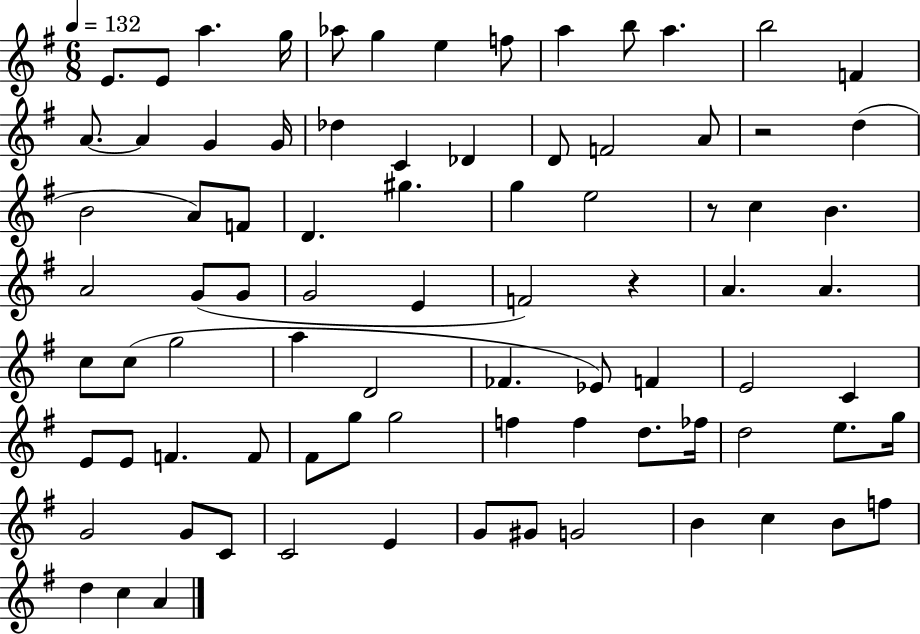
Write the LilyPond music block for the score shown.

{
  \clef treble
  \numericTimeSignature
  \time 6/8
  \key g \major
  \tempo 4 = 132
  e'8. e'8 a''4. g''16 | aes''8 g''4 e''4 f''8 | a''4 b''8 a''4. | b''2 f'4 | \break a'8.~ a'4 g'4 g'16 | des''4 c'4 des'4 | d'8 f'2 a'8 | r2 d''4( | \break b'2 a'8) f'8 | d'4. gis''4. | g''4 e''2 | r8 c''4 b'4. | \break a'2 g'8( g'8 | g'2 e'4 | f'2) r4 | a'4. a'4. | \break c''8 c''8( g''2 | a''4 d'2 | fes'4. ees'8) f'4 | e'2 c'4 | \break e'8 e'8 f'4. f'8 | fis'8 g''8 g''2 | f''4 f''4 d''8. fes''16 | d''2 e''8. g''16 | \break g'2 g'8 c'8 | c'2 e'4 | g'8 gis'8 g'2 | b'4 c''4 b'8 f''8 | \break d''4 c''4 a'4 | \bar "|."
}